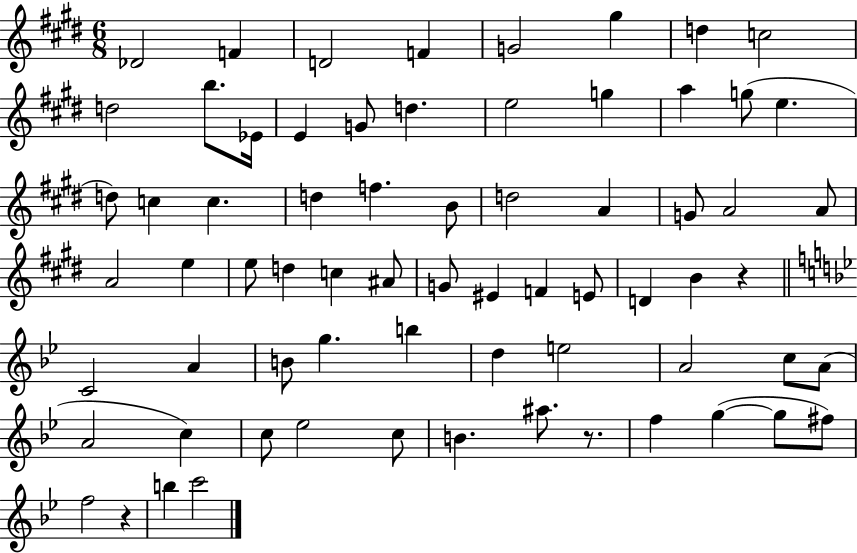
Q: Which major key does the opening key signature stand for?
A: E major